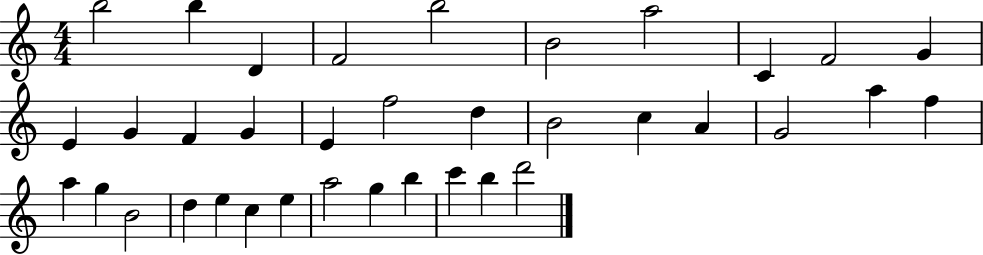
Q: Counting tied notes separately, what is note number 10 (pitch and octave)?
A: G4